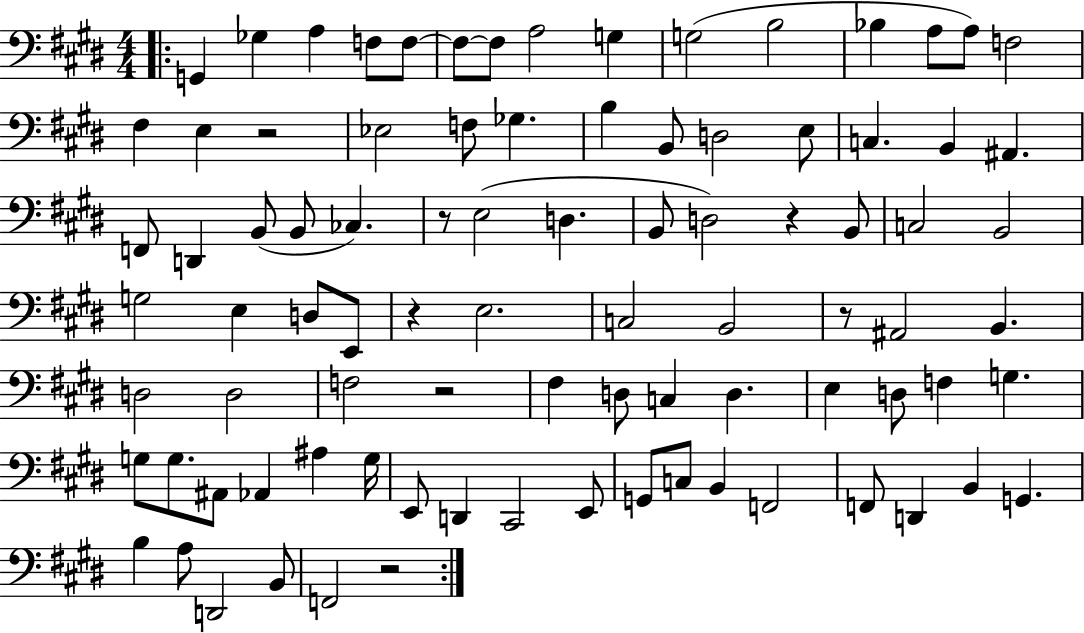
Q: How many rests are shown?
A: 7